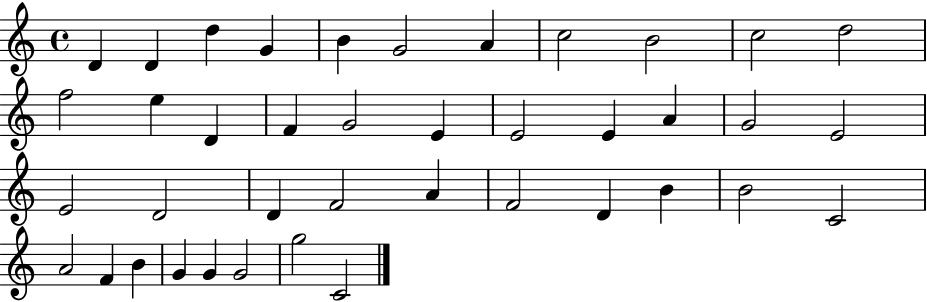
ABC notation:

X:1
T:
M:C
L:1/8
K:C
D2 D2 d2 G2 | B2 G4 A2 | c4 B4 | c4 d4 |
f4 e2 D2 | F2 G4 E2 | E4 E2 A2 | G4 E4 |
E4 D4 | D2 F4 A2 | F4 D2 B2 | B4 C4 |
A4 F2 B2 | G2 G2 G4 | g4 C4 |]